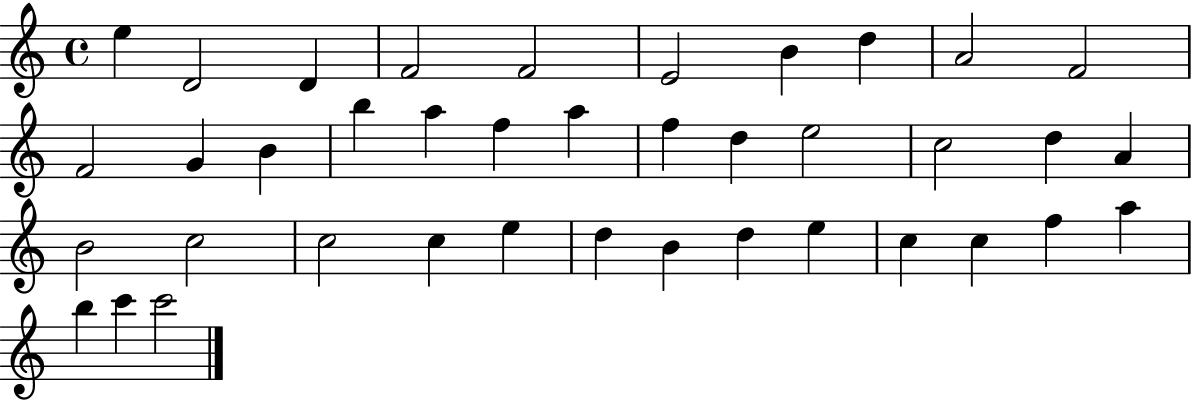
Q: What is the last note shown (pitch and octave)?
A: C6